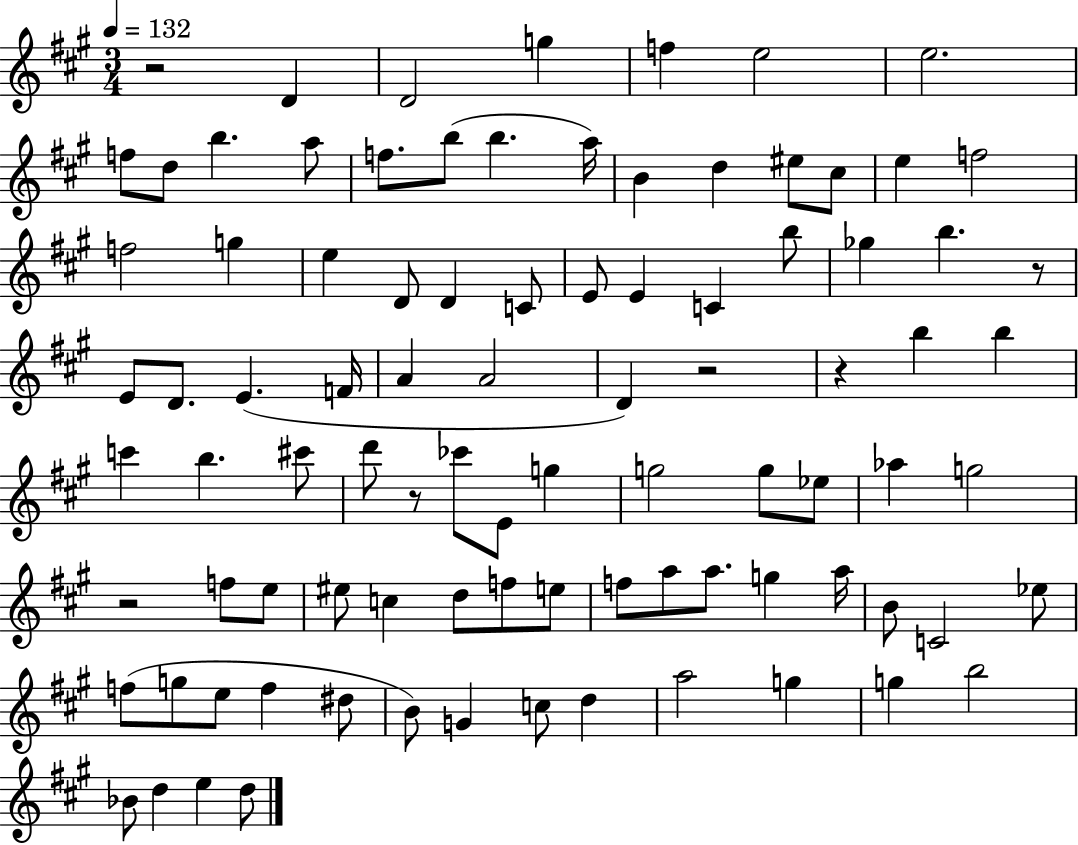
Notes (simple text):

R/h D4/q D4/h G5/q F5/q E5/h E5/h. F5/e D5/e B5/q. A5/e F5/e. B5/e B5/q. A5/s B4/q D5/q E#5/e C#5/e E5/q F5/h F5/h G5/q E5/q D4/e D4/q C4/e E4/e E4/q C4/q B5/e Gb5/q B5/q. R/e E4/e D4/e. E4/q. F4/s A4/q A4/h D4/q R/h R/q B5/q B5/q C6/q B5/q. C#6/e D6/e R/e Cb6/e E4/e G5/q G5/h G5/e Eb5/e Ab5/q G5/h R/h F5/e E5/e E#5/e C5/q D5/e F5/e E5/e F5/e A5/e A5/e. G5/q A5/s B4/e C4/h Eb5/e F5/e G5/e E5/e F5/q D#5/e B4/e G4/q C5/e D5/q A5/h G5/q G5/q B5/h Bb4/e D5/q E5/q D5/e